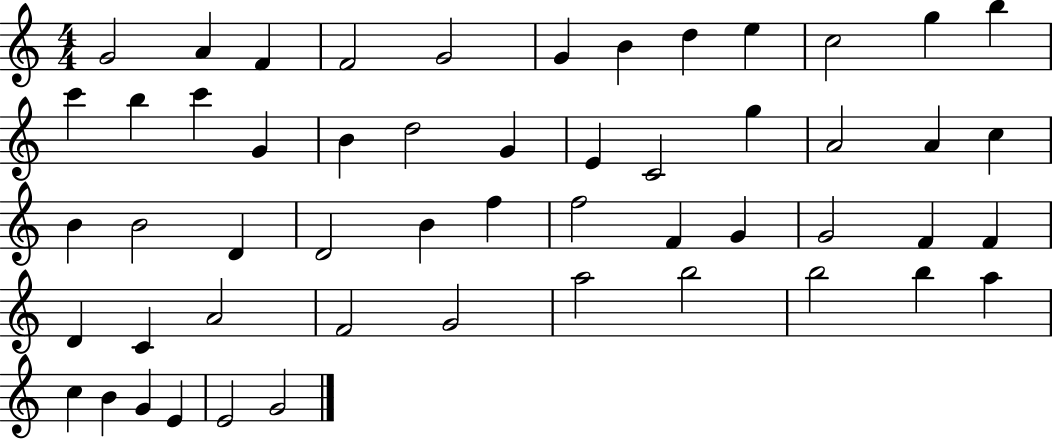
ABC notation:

X:1
T:
M:4/4
L:1/8
K:C
G4 A2 F2 | F4 G4 | G2 B2 d2 e2 | c4 g2 b2 |
c'2 b2 c'2 G2 | B2 d4 G2 | E2 C4 g2 | A4 A2 c2 |
B2 B4 D2 | D4 B2 f2 | f4 F2 G2 | G4 F2 F2 |
D2 C2 A4 | F4 G4 | a4 b4 | b4 b2 a2 |
c2 B2 G2 E2 | E4 G4 |]